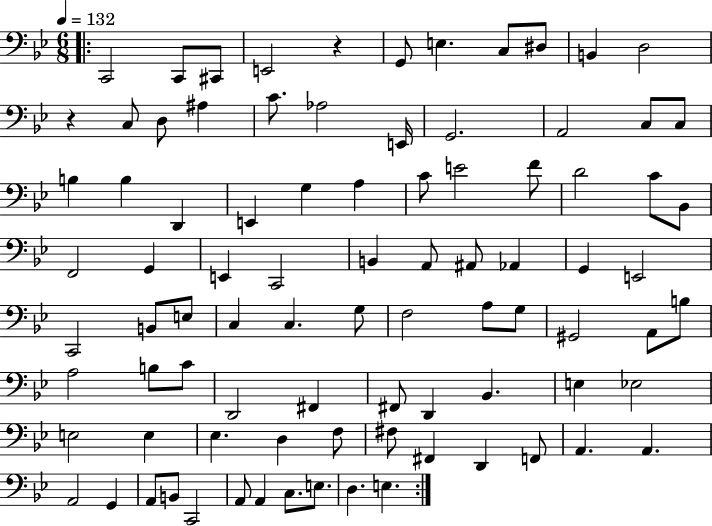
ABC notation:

X:1
T:
M:6/8
L:1/8
Q:1/4=132
K:Bb clef=bass
|: C,,4 C,, ^C,, | =E,,4 z2 | G,, =E,3 C, ^D, | =B,,2 D,4 |
z2 C, D, ^A,2 | C3/2 _A,4 =E,,/2 | G,,6 | A,,4 C, C, |
=B,2 =B,2 D,,2 | =E,,2 G,2 A,2 | C =E4 F | D4 C B,, |
F,,4 G,,2 | =E,,2 C,,4 | =B,,2 A,, ^A,, _A,,2 | G,,2 =E,,4 |
C,,4 =B,, =E, | C,2 C,3 G, | F,4 A, G, | ^G,,4 A,, =B, |
A,4 =B, C | D,,4 ^F,,2 | ^F,, D,,2 B,,3 | =E,2 _E,4 |
=E,4 =E,2 | E,3 D,2 F, | ^F, ^F,,2 D,,2 =F,, | A,,3 A,,3 |
A,,4 G,,2 | A,, =B,, C,,4 | A,, A,,2 C,3/2 =E,3/2 | D,3 =E,3 :|